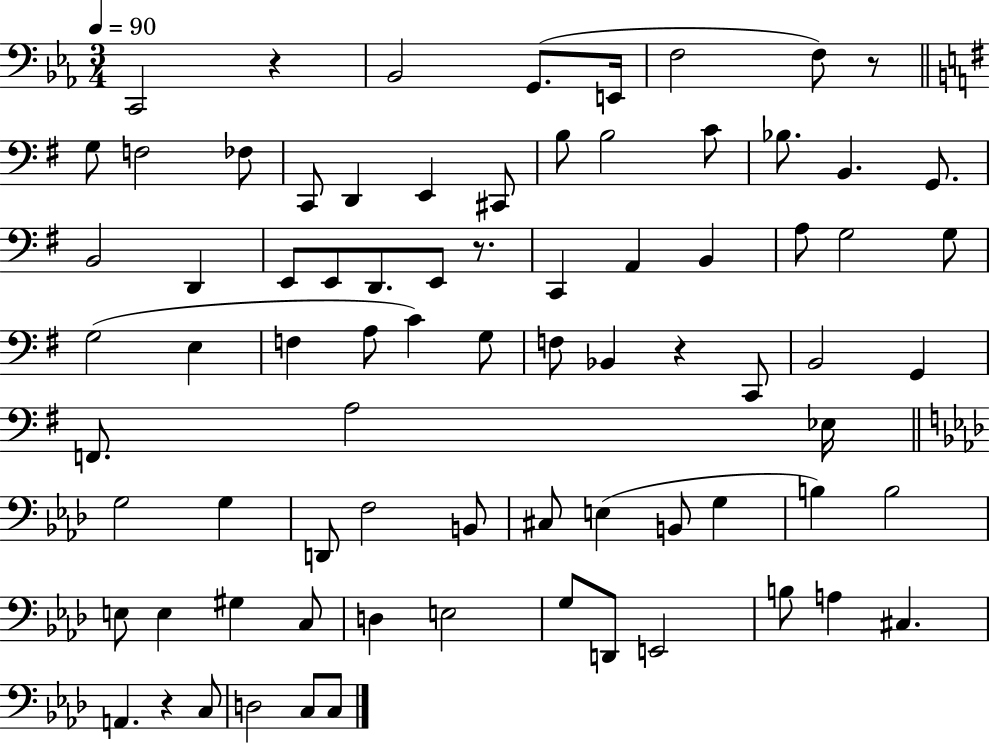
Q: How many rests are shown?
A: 5